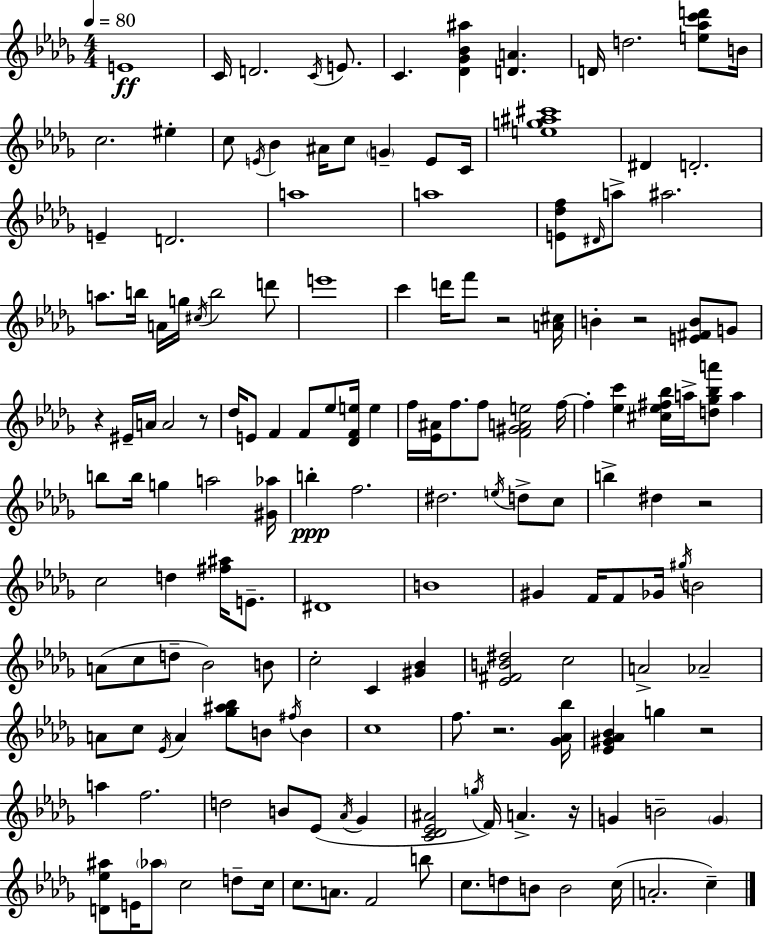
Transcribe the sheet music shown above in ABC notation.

X:1
T:
M:4/4
L:1/8
Q:1/4=80
K:Bbm
!ff!=E8 | C/2 =D6 {/C/2} =E3/2 | C3 [DGB^a]2 [=D=A]3 | =D/2 =d6 [=eac'=d'] =B/2 |
c6 .^e2 | c {/=E/2} B2 ^A/2 c !tenuto!=G2 =E C/2 | [=e=g^a^c']8 | ^D2 .=D6 |
!tenuto!=E2 =D6 | =a8 | =a8 | [=Edf] {^D/2} !accent!=a ^a6 |
=a3/2 =b/2 =A/2 =g/2 {/^c/2} =b4 =d' | =e'8 | c'2 =d'/2 f' z4 [=A^c]/2 | .=B2 z4 [=E^F=B] =G |
z2 !tenuto!^E/2 =A/2 =A4 z | d/2 =E F2 F _e [DF=e]/2 =e2 | f/2 [E^A]/2 f3/2 f [F^G=A=e]4 f/2- | .f2 [ec']2 [^ce^fb]/2 !accent!=a/2 [=dgb=a'] =a2 |
=b =b/2 =g2 =a4 [^G_a]/2 | !ppp!.=b2 f6 | ^d6 {/=e/2} !accent!=d c | !accent!=b2 ^d2 z4 |
c4 =d2 [^f^a]/2 !tenuto!=E3/2 | ^D8 | =B8 | ^G2 F/2 F _G/2 {/^g/2} =B4 |
(=A c !tenuto!=d B4) =B | .c4 C2 [^GB]2 | [E^F=B^d]4 c4 | !accent!=A4 !tenuto!_A4 |
=A c {/E/2} =A2 [g^ab] =B {/^f/2} =B2 | c8 | f3/2 z6 [GAb]/2 | [E^GAB]2 =g2 z4 |
=a2 f6 | =d4 =B (E {/A/2} G2 | [CDE^A]4 {/=g/2} F/2) !accent!=A3 z/2 | =G2 !tenuto!=B4 =G2 |
[=De^a] =E/2 _a c4 !tenuto!=d c/2 | c3/2 =A3/2 F4 =b | c3/2 =d =B =B4 (c/2 | .=A6 !tenuto!c2) |]